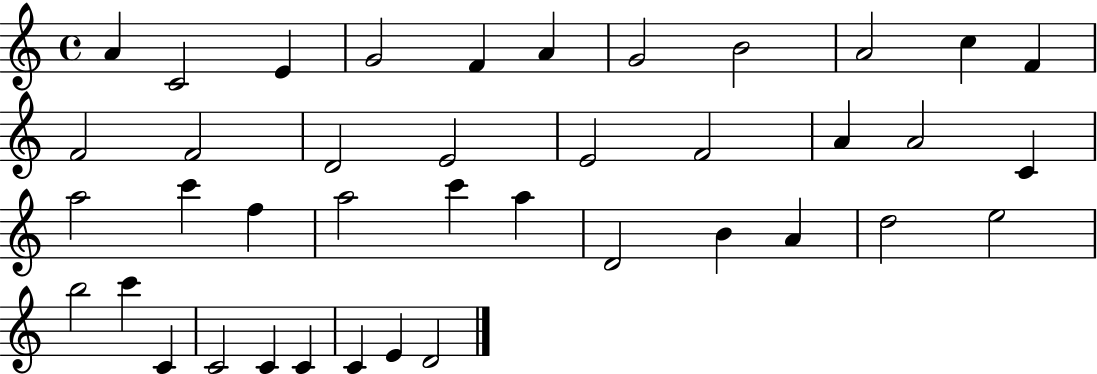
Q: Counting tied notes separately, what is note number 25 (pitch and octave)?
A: C6